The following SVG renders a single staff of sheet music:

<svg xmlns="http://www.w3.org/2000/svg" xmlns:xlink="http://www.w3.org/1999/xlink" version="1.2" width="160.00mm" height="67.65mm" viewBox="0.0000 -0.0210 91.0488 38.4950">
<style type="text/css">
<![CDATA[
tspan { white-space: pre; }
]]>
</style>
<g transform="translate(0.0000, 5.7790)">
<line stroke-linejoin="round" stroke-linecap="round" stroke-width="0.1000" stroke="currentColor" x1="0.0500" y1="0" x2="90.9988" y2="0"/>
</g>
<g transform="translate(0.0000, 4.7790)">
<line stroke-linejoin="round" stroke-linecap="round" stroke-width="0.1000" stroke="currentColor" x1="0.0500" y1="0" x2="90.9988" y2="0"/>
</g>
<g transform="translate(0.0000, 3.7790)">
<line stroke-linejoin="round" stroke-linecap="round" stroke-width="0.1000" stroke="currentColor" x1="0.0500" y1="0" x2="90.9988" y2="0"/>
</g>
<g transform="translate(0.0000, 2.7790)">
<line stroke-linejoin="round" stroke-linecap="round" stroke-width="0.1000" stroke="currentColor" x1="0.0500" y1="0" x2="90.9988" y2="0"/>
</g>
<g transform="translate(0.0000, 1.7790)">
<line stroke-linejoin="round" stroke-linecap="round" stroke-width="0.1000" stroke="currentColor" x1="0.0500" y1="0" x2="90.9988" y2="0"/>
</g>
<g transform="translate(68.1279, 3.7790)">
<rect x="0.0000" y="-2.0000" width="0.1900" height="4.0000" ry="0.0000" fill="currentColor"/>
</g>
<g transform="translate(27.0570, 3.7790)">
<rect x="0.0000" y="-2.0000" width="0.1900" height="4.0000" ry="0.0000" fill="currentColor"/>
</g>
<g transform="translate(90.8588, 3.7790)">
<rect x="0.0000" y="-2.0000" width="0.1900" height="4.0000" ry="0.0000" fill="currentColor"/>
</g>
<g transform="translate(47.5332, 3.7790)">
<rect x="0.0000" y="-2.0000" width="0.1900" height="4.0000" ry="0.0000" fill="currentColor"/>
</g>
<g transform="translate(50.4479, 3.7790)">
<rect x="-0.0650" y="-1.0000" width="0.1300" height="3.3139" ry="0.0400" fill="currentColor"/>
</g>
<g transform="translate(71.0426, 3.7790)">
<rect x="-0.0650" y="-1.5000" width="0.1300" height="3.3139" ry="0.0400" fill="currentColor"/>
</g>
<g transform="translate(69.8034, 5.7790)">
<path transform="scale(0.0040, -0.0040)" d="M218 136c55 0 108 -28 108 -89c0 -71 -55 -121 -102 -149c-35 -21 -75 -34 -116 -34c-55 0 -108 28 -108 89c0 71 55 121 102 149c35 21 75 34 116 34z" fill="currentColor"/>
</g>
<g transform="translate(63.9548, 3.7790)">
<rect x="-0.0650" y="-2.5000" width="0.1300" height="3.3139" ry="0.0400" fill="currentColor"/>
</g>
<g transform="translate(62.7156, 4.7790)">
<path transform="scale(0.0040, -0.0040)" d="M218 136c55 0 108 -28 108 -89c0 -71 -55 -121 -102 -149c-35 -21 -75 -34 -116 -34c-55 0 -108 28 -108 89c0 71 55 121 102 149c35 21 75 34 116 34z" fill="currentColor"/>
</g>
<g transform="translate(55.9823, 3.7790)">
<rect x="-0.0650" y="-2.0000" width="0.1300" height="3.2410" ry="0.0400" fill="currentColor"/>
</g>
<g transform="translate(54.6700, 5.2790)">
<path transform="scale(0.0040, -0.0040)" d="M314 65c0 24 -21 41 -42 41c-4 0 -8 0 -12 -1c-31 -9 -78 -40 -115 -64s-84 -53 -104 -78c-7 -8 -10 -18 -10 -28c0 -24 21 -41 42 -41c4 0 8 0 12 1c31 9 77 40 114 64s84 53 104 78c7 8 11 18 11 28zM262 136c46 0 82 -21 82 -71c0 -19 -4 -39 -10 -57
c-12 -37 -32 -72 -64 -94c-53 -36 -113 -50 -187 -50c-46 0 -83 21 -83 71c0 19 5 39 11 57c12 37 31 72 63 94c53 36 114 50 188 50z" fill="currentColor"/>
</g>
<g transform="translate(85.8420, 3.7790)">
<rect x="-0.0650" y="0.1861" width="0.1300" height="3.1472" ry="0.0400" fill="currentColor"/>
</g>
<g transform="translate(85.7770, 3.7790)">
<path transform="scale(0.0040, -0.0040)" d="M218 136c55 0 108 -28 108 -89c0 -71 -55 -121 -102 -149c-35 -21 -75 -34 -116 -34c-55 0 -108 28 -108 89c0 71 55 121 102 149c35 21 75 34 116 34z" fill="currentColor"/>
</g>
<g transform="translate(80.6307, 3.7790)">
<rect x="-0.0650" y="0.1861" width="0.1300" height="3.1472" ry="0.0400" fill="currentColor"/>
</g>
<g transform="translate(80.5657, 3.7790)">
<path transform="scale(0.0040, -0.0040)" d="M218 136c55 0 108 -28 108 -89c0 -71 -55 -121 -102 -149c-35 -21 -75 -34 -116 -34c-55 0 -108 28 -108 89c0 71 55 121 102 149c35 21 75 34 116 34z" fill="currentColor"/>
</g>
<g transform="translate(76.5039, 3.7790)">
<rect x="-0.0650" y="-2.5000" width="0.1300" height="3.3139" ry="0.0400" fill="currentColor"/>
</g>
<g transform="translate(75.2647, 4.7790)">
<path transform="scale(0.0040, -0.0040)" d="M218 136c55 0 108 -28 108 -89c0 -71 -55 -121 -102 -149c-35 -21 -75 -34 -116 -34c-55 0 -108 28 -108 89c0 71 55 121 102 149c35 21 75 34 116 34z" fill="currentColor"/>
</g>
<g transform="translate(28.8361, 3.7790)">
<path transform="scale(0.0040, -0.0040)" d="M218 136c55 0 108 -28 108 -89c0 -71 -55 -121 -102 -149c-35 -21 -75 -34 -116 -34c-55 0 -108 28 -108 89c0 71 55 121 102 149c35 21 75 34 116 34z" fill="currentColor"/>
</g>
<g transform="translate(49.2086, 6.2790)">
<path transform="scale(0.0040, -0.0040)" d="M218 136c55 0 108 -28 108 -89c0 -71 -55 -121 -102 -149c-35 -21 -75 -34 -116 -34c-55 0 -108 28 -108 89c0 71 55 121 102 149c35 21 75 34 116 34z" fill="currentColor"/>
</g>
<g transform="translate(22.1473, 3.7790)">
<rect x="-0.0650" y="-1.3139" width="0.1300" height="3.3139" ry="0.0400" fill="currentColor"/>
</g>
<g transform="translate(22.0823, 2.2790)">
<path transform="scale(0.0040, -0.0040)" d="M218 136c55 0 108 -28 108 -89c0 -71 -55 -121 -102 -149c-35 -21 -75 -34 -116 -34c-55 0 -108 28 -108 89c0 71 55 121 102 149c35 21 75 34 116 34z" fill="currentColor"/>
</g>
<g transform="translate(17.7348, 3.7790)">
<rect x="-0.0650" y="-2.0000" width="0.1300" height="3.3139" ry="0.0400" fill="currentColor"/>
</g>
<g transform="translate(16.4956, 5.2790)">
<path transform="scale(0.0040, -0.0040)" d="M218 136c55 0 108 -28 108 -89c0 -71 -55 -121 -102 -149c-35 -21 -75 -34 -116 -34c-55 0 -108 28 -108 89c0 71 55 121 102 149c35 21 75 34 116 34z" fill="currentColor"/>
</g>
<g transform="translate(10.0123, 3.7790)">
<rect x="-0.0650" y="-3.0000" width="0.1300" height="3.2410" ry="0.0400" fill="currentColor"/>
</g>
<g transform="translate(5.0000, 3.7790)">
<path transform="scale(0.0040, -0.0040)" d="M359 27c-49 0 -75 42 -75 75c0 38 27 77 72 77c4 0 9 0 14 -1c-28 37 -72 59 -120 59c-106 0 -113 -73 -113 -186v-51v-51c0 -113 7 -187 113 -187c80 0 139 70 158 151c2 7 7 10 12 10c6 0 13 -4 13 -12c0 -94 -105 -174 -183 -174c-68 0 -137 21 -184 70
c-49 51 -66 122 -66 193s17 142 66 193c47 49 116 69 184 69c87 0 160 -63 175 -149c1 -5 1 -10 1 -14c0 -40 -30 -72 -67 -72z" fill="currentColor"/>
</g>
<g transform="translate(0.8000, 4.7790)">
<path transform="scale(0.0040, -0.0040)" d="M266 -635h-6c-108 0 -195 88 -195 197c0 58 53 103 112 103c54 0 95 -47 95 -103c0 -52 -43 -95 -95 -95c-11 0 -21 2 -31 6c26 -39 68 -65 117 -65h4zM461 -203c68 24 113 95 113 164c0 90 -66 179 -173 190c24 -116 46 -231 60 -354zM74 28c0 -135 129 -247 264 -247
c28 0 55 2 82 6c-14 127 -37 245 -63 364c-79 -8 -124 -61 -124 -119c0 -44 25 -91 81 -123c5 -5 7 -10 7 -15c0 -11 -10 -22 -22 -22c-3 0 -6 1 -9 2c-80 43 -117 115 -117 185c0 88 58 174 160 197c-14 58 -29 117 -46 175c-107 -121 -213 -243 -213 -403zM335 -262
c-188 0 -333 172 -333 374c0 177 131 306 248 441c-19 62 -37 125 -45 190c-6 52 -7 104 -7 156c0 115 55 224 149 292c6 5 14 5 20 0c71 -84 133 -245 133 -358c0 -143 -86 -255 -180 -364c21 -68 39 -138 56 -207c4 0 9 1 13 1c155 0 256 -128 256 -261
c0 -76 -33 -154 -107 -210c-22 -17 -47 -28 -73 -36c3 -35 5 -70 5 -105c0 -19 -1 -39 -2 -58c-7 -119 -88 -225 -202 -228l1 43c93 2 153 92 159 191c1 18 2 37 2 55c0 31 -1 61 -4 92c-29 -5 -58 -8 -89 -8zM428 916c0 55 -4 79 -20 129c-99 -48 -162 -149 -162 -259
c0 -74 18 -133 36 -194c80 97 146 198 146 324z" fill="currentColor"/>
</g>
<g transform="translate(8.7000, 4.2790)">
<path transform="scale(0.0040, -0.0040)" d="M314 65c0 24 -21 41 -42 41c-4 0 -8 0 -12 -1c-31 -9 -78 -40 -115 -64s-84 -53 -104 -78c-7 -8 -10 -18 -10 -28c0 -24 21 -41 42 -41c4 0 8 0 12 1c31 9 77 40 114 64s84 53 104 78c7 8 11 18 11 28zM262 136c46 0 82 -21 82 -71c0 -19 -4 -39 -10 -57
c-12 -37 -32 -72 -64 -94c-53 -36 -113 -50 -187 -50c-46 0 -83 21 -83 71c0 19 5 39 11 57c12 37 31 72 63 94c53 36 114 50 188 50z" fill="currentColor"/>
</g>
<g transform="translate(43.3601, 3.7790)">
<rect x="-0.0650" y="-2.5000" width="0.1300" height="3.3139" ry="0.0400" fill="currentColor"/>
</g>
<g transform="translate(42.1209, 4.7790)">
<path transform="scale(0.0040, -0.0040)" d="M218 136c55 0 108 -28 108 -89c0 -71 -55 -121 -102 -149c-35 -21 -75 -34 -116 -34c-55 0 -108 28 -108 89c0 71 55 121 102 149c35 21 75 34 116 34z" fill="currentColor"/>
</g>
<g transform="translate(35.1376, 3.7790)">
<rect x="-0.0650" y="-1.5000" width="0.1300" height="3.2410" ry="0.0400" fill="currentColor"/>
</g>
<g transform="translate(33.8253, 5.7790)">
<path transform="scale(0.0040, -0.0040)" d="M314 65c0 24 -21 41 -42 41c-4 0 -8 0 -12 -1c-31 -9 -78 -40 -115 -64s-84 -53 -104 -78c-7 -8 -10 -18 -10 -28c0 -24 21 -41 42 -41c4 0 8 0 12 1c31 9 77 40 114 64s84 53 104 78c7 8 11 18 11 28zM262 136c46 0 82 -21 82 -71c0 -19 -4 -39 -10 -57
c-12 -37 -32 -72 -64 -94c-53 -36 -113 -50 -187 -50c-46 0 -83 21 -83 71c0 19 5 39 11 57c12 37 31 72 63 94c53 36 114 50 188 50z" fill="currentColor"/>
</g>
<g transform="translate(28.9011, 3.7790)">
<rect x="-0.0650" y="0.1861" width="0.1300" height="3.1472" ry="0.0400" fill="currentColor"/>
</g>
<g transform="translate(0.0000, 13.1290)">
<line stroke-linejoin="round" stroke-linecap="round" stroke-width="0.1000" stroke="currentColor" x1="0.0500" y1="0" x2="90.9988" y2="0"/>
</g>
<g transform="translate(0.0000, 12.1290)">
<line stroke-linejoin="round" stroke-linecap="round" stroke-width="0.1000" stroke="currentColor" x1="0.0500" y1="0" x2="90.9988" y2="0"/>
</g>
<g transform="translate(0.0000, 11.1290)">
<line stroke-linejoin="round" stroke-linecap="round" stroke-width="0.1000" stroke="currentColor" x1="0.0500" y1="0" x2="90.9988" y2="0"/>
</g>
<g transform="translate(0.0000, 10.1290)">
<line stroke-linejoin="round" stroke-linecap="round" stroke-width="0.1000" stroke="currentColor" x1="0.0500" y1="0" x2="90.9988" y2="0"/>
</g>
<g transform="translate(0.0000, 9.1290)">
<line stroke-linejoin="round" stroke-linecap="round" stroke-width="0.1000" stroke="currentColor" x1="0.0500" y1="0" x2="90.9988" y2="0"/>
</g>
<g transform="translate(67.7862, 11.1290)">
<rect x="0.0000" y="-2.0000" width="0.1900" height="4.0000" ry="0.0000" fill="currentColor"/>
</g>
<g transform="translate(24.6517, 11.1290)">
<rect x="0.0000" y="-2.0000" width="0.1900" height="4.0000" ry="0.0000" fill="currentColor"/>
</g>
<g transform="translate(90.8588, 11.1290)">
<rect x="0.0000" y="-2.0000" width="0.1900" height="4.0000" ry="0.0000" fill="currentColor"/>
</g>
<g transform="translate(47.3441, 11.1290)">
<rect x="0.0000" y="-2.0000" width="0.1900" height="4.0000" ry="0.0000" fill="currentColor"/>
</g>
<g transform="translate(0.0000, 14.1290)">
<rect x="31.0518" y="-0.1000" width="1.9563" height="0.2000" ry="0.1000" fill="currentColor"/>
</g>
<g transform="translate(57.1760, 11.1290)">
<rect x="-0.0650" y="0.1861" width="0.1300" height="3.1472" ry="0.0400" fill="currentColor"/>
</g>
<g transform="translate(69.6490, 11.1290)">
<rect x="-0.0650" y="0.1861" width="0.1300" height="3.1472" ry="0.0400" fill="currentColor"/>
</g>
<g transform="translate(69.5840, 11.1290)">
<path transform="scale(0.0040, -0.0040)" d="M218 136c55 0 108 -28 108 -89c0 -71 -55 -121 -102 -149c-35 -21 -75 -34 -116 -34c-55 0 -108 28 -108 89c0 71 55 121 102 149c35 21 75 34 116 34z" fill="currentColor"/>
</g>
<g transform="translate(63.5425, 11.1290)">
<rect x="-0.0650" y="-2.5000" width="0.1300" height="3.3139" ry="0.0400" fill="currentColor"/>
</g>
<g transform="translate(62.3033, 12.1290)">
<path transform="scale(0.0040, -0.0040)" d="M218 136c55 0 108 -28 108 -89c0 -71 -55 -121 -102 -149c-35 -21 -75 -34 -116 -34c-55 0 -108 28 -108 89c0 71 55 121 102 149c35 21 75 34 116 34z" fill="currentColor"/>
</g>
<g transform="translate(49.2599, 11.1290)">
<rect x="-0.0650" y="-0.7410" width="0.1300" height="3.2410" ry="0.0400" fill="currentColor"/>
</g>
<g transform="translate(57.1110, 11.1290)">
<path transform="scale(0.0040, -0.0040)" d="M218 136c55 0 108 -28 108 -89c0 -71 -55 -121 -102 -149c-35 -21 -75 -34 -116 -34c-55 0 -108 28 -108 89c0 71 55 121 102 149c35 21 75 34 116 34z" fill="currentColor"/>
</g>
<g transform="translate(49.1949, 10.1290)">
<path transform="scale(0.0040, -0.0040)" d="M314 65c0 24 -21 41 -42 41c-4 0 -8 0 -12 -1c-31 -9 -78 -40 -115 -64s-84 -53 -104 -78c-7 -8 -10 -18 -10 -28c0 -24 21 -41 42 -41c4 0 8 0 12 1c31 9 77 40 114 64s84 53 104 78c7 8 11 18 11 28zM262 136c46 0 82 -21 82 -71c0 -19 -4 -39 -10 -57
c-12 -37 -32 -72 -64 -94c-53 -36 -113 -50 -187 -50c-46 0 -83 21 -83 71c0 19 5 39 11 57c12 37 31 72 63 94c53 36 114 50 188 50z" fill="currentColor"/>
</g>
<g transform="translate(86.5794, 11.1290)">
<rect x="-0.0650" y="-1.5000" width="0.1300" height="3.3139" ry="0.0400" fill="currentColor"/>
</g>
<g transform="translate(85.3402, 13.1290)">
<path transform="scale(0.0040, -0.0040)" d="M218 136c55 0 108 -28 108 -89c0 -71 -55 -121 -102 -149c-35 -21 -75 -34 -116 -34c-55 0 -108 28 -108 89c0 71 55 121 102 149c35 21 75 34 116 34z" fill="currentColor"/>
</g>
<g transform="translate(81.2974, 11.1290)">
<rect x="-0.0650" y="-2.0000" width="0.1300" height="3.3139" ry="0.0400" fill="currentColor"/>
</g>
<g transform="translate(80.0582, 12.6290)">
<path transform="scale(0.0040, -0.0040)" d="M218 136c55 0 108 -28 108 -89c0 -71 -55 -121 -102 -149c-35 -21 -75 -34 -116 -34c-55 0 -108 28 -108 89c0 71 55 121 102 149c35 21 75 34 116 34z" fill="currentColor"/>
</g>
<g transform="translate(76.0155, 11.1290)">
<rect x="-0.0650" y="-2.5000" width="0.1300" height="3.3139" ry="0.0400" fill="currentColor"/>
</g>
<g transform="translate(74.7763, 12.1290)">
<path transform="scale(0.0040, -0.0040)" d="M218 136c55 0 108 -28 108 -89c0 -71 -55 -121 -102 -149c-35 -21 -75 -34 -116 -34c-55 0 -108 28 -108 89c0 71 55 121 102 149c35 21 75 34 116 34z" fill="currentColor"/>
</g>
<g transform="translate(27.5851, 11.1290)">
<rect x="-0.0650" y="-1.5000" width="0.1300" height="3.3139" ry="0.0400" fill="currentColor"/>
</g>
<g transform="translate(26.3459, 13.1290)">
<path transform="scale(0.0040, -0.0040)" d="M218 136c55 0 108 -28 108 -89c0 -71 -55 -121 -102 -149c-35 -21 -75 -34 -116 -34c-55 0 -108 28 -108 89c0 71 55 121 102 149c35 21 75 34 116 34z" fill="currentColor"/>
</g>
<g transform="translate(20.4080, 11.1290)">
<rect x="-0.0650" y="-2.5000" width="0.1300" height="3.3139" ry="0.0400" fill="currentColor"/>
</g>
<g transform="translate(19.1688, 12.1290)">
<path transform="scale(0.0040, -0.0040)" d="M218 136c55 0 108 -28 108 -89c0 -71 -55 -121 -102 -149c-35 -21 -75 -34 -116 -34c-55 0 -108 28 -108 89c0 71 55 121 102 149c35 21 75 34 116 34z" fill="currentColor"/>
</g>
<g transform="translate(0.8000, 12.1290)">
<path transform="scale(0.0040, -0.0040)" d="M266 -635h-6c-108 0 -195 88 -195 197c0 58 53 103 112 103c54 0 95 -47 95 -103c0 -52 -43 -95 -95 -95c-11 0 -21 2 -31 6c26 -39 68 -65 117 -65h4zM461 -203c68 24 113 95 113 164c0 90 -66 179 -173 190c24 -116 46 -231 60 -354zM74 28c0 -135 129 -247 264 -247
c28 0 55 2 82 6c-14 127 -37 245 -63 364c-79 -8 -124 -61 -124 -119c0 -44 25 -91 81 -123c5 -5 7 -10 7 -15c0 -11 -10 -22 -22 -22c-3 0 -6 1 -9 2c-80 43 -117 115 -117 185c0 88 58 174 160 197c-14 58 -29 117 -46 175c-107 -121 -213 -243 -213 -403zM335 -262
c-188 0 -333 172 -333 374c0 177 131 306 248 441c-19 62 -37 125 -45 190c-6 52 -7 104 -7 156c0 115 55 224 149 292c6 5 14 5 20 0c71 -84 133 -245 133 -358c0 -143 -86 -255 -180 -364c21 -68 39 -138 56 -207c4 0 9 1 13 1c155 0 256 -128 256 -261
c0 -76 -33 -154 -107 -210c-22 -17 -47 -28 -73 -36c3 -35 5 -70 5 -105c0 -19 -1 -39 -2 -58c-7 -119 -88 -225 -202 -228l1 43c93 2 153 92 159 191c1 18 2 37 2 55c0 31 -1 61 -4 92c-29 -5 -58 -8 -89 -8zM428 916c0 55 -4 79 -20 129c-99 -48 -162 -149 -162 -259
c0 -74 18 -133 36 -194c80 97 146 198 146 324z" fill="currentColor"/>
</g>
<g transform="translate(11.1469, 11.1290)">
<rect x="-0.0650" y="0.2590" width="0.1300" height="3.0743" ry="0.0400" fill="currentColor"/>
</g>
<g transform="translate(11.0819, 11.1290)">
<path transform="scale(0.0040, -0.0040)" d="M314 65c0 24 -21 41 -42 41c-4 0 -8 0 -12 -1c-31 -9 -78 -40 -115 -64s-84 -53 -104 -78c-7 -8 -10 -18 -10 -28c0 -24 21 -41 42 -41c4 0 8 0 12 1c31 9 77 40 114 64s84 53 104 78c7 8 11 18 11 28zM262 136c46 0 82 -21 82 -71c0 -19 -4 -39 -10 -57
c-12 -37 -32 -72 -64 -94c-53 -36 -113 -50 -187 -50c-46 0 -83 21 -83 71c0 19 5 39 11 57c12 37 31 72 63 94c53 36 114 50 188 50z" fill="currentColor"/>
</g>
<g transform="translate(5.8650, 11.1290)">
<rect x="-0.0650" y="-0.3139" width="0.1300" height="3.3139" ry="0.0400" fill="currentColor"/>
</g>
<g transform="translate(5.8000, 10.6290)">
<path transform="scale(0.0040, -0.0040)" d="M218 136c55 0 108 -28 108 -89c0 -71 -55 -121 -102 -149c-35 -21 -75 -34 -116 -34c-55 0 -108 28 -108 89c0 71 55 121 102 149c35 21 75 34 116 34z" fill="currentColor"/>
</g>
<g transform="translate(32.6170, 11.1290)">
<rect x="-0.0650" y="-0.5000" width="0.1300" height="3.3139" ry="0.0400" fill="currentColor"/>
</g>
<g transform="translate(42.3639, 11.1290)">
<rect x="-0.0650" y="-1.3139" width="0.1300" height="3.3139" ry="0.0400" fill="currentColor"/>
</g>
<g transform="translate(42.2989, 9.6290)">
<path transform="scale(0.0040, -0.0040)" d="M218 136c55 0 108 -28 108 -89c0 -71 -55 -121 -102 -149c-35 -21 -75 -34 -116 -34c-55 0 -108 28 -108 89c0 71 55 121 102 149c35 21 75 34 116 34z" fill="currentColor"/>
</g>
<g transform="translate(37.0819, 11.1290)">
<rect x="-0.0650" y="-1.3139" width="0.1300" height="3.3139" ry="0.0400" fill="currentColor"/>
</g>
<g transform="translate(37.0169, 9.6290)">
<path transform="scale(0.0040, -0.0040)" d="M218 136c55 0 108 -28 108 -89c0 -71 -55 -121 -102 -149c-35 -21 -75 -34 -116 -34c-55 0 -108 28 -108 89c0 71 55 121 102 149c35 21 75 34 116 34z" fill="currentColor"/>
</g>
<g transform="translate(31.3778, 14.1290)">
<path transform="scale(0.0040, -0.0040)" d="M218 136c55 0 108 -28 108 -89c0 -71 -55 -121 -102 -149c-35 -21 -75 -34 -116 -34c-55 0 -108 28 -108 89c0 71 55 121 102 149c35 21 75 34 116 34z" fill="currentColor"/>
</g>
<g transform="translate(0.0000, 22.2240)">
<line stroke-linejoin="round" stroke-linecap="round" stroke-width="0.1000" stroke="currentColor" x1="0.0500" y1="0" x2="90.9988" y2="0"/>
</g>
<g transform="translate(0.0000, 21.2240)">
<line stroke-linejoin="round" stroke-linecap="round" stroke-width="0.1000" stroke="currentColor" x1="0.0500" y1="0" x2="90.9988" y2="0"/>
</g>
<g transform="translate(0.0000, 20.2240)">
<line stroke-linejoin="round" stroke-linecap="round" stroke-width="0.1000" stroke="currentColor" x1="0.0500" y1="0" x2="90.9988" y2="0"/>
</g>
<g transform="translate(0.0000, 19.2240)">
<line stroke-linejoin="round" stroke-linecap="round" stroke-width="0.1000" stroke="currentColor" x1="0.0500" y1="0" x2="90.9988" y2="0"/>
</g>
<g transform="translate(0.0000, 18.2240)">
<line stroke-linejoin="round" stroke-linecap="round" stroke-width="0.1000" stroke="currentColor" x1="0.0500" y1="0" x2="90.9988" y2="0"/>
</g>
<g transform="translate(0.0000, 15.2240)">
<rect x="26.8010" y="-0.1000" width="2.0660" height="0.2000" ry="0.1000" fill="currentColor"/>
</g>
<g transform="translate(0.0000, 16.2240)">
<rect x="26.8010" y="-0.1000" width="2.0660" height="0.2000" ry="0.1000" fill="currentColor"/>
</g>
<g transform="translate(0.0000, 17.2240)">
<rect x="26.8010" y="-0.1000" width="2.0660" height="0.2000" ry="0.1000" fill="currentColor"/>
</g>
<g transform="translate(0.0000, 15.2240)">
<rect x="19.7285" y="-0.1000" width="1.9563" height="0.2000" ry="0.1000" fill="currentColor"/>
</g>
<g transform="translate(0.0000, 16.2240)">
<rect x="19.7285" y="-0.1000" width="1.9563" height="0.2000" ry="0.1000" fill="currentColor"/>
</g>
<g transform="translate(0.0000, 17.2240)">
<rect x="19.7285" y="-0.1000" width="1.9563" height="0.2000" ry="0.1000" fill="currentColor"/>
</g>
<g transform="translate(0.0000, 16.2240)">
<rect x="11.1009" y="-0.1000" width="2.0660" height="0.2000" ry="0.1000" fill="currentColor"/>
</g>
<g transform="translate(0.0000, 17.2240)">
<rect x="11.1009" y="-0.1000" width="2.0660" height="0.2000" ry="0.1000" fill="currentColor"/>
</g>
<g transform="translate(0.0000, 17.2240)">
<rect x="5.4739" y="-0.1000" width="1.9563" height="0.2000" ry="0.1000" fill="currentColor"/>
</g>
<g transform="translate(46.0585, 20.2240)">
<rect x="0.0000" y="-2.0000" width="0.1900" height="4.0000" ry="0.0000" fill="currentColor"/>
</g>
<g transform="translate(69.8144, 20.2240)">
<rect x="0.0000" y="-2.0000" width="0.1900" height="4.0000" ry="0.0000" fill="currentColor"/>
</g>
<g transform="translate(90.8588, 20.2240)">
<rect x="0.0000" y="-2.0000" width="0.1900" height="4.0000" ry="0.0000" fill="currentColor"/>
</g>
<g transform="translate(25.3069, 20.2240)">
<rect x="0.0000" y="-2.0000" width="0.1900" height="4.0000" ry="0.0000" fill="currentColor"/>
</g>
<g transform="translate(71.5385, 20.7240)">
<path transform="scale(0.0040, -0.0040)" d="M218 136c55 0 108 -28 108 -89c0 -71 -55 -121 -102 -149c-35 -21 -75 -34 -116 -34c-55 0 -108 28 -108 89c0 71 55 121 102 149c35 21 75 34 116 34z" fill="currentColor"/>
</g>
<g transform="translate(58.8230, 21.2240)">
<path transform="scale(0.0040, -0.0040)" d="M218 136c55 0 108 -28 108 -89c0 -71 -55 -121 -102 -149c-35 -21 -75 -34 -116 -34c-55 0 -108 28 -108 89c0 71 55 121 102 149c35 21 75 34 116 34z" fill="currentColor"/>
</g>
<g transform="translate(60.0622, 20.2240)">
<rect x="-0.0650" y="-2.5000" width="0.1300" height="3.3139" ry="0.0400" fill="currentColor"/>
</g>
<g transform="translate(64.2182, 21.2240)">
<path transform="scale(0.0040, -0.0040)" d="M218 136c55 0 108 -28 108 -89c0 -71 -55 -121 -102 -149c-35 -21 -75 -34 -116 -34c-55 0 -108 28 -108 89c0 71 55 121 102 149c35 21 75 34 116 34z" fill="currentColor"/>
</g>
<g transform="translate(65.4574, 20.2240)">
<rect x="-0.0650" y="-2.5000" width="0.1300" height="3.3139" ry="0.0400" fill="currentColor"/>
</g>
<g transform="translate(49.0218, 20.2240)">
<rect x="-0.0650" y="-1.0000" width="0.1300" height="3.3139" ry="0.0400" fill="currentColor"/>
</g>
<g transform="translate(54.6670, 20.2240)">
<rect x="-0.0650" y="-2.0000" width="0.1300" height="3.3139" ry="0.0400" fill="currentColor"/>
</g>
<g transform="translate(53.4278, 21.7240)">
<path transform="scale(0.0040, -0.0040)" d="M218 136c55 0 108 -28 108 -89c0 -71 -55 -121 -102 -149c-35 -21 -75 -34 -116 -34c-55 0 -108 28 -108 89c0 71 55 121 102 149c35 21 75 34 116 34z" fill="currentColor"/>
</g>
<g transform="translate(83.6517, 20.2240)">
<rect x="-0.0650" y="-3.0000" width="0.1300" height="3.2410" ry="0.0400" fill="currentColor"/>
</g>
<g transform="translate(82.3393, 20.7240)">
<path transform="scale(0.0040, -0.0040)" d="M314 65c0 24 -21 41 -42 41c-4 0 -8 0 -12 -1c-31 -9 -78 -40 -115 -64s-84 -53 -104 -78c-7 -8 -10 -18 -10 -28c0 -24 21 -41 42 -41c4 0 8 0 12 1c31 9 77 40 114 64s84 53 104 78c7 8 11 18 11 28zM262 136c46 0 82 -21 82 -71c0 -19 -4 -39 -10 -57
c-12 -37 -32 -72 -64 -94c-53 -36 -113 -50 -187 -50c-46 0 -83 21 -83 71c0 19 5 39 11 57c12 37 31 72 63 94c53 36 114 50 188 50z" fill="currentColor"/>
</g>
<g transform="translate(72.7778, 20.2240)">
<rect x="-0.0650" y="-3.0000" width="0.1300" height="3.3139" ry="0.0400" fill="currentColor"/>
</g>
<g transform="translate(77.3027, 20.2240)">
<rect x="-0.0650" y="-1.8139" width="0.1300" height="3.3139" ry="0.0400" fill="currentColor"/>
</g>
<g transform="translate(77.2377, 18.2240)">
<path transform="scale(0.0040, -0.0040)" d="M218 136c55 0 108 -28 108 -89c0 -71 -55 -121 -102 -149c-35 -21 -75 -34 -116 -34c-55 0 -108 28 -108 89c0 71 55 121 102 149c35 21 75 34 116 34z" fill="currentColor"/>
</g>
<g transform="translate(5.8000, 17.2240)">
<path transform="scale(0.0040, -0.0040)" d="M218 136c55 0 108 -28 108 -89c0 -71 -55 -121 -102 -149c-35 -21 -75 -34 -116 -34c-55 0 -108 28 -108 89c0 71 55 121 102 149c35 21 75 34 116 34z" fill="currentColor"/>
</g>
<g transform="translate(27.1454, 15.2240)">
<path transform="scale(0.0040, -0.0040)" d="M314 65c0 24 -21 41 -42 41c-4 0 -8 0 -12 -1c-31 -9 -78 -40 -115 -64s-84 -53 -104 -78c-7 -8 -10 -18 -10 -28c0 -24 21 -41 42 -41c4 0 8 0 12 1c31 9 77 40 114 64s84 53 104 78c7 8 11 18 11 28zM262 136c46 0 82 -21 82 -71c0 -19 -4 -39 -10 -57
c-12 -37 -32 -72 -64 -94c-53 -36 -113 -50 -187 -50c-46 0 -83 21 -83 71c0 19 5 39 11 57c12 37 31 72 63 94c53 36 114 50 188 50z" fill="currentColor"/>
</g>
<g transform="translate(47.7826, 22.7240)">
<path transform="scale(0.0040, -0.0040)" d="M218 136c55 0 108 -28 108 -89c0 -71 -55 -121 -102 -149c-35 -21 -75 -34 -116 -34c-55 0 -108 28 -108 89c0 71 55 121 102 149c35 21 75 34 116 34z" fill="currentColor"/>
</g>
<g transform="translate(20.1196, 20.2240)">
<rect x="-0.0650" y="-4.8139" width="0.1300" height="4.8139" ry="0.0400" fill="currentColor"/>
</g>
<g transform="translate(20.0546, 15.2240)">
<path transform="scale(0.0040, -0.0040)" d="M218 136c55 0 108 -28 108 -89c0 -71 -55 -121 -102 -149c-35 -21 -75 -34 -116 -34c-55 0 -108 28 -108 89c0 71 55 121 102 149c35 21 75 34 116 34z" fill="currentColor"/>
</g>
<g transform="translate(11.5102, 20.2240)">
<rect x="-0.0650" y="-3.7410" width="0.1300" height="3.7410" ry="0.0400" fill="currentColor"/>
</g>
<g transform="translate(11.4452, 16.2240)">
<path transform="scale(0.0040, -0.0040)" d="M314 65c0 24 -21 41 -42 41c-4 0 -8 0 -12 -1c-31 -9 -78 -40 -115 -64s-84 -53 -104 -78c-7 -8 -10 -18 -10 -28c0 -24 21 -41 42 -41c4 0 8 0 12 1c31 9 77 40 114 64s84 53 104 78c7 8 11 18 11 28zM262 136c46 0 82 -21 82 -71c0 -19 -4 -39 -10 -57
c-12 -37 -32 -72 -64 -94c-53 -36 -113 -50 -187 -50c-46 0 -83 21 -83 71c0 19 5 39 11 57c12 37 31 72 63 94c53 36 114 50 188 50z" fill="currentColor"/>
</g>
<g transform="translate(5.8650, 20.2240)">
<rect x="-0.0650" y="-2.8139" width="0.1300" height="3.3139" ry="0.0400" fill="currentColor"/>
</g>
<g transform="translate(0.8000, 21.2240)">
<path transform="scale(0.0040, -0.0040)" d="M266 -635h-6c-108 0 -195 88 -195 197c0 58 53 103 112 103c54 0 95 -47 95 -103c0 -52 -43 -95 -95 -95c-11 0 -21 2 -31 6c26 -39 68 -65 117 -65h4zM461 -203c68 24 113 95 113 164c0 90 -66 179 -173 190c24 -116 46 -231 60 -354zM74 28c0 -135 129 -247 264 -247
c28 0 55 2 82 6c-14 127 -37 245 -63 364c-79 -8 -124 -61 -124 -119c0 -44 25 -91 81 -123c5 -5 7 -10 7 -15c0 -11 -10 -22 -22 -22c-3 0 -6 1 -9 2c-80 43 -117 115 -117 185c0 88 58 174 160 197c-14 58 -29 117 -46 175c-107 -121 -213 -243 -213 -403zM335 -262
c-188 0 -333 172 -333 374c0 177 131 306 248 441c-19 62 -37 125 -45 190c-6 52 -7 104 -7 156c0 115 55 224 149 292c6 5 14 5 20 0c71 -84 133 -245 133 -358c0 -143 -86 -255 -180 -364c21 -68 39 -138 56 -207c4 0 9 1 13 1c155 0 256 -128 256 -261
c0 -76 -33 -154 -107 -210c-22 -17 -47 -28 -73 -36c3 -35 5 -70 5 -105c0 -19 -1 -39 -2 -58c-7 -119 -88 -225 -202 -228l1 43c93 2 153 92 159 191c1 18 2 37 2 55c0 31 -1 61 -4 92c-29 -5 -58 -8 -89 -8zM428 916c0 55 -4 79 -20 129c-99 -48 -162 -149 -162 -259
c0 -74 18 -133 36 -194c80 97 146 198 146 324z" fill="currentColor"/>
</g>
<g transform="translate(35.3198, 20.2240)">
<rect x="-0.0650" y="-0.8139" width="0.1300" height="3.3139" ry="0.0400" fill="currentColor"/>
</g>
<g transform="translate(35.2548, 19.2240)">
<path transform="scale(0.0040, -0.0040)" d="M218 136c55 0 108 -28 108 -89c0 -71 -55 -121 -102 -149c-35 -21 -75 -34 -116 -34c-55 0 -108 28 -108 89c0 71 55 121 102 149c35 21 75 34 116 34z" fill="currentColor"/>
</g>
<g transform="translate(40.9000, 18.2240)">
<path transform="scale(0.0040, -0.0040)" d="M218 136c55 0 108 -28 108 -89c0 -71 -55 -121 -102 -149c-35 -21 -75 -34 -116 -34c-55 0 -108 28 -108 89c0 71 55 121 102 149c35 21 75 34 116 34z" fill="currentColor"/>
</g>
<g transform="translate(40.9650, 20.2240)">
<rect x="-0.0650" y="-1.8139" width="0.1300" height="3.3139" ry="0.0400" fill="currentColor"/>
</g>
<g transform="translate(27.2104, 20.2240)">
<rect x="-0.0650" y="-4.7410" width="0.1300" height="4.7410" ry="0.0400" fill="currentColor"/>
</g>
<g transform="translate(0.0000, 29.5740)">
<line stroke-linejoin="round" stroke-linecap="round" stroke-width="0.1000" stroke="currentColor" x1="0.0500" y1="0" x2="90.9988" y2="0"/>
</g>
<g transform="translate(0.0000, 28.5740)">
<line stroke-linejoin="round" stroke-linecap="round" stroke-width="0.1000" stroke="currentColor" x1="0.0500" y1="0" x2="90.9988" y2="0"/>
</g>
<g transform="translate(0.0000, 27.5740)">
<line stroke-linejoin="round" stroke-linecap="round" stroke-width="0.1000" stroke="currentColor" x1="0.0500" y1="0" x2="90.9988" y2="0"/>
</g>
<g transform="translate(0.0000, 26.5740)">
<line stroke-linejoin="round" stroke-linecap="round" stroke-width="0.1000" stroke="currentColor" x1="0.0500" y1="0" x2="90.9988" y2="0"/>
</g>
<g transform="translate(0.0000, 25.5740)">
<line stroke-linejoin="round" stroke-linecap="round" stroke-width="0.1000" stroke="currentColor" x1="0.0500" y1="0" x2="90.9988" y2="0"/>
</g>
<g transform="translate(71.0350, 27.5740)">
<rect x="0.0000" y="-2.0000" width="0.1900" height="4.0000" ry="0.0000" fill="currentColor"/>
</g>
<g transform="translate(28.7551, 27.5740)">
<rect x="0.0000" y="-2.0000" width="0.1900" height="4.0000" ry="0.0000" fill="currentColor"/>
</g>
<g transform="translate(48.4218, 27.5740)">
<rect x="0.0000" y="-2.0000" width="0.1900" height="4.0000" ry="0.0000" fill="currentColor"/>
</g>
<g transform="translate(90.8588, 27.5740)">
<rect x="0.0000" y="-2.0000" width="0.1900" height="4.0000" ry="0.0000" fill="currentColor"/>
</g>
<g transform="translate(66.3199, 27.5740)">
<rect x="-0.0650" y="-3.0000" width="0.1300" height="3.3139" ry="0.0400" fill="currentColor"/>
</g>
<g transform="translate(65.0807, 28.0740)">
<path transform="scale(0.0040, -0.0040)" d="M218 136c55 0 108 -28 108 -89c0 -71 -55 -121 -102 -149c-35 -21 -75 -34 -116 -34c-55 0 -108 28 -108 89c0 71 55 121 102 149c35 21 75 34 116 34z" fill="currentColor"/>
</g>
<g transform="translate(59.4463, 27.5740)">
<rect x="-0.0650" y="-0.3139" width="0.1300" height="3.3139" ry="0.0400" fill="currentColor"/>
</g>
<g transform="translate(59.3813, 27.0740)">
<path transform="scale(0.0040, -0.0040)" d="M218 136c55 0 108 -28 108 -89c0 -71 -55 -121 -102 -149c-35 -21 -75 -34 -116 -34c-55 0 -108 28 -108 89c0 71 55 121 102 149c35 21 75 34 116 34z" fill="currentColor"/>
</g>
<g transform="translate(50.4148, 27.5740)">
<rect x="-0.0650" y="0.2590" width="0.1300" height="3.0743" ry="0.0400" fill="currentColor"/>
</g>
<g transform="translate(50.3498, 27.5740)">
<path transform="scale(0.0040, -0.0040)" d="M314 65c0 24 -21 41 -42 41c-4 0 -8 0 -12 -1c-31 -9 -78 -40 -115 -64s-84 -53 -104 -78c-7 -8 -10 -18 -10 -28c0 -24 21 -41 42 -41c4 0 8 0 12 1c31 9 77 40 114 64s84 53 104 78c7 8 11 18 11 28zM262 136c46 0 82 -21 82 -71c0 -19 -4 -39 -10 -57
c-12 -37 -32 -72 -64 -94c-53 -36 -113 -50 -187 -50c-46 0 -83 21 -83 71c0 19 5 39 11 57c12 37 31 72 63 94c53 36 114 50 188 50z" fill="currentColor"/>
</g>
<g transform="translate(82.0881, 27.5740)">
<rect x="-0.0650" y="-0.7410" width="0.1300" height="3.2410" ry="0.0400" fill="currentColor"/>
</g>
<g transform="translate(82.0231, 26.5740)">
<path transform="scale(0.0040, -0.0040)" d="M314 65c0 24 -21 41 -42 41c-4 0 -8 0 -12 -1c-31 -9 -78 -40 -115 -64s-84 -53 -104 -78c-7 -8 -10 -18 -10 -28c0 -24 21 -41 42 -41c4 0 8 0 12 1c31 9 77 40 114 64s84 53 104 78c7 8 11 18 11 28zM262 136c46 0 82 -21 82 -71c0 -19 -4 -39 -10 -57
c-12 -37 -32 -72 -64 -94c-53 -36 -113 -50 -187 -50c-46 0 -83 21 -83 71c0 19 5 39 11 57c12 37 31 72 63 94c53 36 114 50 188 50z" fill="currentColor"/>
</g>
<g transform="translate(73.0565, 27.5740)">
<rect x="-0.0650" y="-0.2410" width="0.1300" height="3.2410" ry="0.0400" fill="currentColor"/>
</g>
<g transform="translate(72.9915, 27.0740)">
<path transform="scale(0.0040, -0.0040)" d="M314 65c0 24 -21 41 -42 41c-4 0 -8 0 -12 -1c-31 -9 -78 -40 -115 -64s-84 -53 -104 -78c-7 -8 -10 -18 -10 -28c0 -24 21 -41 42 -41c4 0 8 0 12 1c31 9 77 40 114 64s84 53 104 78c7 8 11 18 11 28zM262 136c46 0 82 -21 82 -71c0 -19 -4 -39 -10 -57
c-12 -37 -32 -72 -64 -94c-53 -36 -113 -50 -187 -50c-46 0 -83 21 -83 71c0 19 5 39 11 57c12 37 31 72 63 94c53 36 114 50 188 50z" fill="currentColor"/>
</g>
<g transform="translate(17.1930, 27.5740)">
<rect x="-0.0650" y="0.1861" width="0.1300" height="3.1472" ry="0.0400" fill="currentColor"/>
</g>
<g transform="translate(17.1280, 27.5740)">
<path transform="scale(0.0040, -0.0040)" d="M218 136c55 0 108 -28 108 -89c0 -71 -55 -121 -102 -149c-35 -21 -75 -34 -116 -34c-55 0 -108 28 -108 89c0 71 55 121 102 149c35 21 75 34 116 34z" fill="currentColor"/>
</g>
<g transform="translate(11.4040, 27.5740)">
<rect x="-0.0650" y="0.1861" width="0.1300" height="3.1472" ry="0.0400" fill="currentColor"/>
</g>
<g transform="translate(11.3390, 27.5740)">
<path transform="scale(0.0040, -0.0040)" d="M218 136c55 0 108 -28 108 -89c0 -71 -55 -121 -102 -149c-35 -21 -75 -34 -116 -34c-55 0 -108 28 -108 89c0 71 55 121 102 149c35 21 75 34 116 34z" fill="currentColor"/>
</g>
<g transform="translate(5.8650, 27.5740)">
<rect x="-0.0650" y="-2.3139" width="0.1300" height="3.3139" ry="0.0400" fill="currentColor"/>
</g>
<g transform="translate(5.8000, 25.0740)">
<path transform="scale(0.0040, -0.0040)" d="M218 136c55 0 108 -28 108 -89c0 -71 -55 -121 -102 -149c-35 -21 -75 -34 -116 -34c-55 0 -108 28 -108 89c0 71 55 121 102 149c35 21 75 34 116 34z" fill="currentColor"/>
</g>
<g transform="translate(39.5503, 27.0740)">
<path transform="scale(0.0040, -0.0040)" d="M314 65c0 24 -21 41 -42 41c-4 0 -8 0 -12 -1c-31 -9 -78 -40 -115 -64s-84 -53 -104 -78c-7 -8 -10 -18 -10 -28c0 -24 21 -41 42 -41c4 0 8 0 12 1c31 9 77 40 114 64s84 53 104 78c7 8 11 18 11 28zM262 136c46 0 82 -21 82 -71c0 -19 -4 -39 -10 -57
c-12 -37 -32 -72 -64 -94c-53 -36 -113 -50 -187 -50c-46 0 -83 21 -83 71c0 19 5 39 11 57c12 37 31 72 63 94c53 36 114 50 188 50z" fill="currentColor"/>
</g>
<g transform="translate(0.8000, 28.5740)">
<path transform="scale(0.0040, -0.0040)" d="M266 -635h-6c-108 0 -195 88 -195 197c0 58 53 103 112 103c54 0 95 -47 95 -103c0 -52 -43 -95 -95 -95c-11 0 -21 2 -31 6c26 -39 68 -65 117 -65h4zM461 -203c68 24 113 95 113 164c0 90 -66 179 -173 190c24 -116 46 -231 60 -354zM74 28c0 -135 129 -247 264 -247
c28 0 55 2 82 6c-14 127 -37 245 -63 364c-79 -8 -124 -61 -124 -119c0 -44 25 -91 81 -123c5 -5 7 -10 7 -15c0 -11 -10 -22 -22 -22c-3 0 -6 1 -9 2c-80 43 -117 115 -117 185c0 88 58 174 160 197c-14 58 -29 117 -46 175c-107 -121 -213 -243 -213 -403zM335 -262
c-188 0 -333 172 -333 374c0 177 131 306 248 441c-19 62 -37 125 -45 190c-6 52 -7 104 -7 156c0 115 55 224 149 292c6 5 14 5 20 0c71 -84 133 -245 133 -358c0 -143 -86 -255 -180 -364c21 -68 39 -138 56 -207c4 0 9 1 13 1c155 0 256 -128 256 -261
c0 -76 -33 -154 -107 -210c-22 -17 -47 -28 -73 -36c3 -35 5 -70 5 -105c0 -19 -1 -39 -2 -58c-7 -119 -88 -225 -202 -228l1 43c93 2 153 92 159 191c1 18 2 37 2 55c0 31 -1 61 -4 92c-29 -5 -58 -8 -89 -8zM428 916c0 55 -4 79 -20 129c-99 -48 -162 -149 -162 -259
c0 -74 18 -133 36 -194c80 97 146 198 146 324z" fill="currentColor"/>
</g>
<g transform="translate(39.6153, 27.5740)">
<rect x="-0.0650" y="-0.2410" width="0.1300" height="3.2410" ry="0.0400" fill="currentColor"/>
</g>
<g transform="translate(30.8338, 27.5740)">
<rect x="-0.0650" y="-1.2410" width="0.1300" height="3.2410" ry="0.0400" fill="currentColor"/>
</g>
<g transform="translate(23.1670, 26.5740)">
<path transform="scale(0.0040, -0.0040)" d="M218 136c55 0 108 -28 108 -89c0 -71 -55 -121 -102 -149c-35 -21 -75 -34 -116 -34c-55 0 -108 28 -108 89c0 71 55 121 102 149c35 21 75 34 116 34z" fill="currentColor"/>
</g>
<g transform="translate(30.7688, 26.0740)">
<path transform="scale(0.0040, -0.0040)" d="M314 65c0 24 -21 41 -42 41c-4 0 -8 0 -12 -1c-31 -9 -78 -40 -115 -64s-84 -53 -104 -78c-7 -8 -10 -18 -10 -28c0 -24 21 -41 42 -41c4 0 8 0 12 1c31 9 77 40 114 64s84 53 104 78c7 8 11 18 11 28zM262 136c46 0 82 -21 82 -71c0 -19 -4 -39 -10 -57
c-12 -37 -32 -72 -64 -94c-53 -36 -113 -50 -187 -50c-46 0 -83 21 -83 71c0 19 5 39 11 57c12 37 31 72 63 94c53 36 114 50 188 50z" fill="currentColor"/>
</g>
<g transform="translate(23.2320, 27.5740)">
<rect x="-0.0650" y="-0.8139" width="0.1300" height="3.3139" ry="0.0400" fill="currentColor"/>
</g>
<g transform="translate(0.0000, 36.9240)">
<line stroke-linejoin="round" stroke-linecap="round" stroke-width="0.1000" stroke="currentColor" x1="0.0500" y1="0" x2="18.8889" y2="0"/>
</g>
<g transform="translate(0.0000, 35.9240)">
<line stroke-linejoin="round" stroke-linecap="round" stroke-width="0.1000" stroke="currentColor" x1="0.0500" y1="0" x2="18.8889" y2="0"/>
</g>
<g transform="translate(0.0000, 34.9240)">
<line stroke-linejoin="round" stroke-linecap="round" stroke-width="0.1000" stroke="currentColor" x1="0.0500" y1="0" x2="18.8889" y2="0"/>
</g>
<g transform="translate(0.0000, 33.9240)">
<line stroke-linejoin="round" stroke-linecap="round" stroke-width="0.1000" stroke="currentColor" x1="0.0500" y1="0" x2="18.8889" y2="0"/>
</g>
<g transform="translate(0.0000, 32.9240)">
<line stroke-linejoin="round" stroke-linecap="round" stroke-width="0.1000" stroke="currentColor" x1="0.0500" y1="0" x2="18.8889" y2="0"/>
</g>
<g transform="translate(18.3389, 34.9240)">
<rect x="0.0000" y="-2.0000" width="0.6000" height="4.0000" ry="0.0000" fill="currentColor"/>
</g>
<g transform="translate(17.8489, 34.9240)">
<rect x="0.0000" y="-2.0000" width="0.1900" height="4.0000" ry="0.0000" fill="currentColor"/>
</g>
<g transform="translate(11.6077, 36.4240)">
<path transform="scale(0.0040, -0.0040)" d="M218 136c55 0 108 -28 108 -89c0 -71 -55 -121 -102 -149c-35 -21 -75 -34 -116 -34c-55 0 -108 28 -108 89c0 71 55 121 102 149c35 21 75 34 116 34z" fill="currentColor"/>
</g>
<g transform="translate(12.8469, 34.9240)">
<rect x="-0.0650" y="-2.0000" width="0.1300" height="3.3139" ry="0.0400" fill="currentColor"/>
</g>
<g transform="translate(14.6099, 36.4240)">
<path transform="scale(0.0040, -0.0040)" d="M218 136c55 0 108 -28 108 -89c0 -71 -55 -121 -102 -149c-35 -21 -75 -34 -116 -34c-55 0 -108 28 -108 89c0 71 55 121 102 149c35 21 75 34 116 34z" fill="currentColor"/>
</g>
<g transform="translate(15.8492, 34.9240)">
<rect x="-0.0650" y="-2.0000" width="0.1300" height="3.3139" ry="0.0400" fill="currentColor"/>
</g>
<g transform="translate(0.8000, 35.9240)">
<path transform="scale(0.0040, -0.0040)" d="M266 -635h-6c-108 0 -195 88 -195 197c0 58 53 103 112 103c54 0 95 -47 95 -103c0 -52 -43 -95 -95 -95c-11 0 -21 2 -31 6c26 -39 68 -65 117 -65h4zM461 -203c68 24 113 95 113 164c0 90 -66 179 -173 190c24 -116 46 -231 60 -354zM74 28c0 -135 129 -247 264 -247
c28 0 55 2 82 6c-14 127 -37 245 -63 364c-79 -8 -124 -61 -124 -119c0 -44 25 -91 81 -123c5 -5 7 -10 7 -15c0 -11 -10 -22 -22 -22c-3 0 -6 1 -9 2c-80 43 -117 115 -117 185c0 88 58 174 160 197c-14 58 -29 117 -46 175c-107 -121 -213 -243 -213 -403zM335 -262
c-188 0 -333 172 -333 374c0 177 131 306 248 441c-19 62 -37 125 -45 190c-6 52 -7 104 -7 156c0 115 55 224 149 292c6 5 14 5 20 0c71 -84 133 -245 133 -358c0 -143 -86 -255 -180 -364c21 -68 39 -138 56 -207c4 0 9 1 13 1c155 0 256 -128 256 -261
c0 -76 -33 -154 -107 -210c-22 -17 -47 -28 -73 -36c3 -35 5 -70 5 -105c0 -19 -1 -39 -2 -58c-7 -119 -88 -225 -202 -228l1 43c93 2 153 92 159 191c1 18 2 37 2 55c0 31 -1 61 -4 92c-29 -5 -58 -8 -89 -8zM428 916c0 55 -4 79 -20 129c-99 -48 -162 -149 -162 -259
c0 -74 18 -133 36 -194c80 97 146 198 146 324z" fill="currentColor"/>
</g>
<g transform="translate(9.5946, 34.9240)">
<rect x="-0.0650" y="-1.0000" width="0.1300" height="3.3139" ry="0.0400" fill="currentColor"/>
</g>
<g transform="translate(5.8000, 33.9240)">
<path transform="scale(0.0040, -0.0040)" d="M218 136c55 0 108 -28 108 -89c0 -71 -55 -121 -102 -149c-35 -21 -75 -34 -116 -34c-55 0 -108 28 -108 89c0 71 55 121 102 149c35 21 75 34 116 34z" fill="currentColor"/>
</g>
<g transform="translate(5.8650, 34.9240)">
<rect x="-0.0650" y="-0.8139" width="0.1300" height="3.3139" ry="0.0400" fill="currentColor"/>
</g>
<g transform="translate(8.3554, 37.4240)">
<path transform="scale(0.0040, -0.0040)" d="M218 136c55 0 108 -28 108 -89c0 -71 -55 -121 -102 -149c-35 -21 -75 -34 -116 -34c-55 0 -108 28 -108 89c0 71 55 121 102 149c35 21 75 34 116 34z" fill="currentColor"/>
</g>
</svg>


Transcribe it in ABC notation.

X:1
T:
M:C
L:1/8
K:C
A4 F2 e2 | B2 E4 G2 | D2 F4 G2 | E2 G2 B2 B2 |
c2 B4 G2 | E2 C2 e2 e2 | d4 B2 G2 | B2 G2 F2 E2 |
a2 c'4 e'2 | e'4 d2 f2 | D2 F2 G2 G2 | A2 f2 A4 |
g2 B2 B2 d2 | e4 c4 | B4 c2 A2 | c4 d4 |
d2 D2 F2 F2 |]